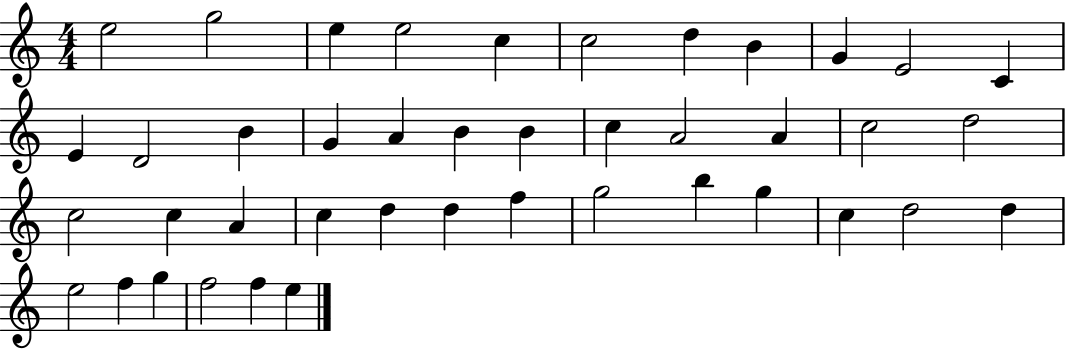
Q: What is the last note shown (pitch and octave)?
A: E5